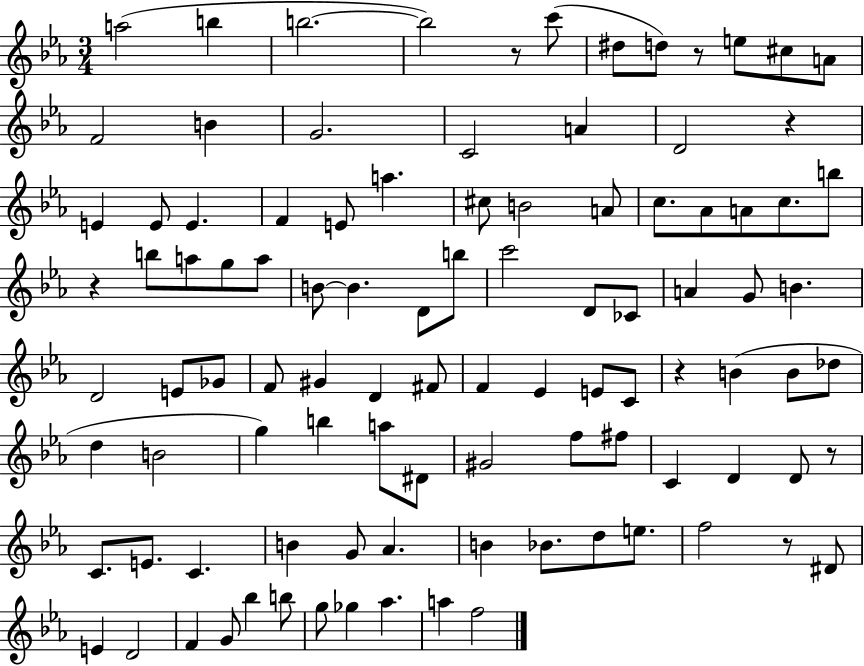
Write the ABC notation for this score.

X:1
T:
M:3/4
L:1/8
K:Eb
(=a4 =b2 | =b6- | =b4) z (c' | ^d =d) z =e ^c =A |
F4 =B2 | G6 | C4 =A2 | D4 z2 |
=E2 =E =E3 | F2 =E =a3 | ^c =B4 =A | c3/2 A =A c3/2 =b |
z2 =b =a g =a | =B- =B3 D =b | c'4 D _C | =A2 G =B3 |
D4 =E _G | F ^G2 D2 ^F | F2 E2 =E C | z2 (=B2 =B _d |
d2 =B4 | g2) =b2 =a ^D | ^G4 f ^f | C2 D2 D z |
C3/2 =E3/2 C3 | =B2 G A3 | =B2 _B3/2 d =e3/2 | f4 z ^D |
=E2 D4 | F2 G b2 =b | g _g2 a3 | =a2 f4 |]